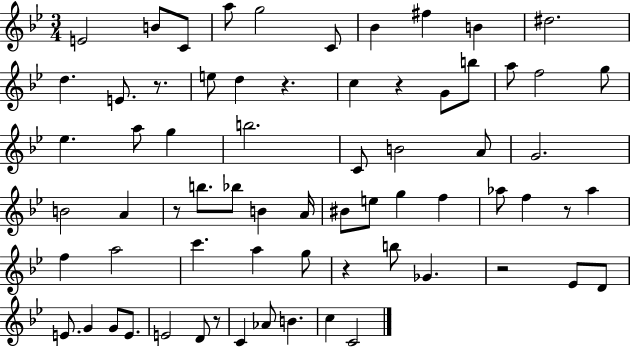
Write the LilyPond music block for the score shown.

{
  \clef treble
  \numericTimeSignature
  \time 3/4
  \key bes \major
  e'2 b'8 c'8 | a''8 g''2 c'8 | bes'4 fis''4 b'4 | dis''2. | \break d''4. e'8. r8. | e''8 d''4 r4. | c''4 r4 g'8 b''8 | a''8 f''2 g''8 | \break ees''4. a''8 g''4 | b''2. | c'8 b'2 a'8 | g'2. | \break b'2 a'4 | r8 b''8. bes''8 b'4 a'16 | bis'8 e''8 g''4 f''4 | aes''8 f''4 r8 aes''4 | \break f''4 a''2 | c'''4. a''4 g''8 | r4 b''8 ges'4. | r2 ees'8 d'8 | \break e'8. g'4 g'8 e'8. | e'2 d'8 r8 | c'4 aes'8 b'4. | c''4 c'2 | \break \bar "|."
}